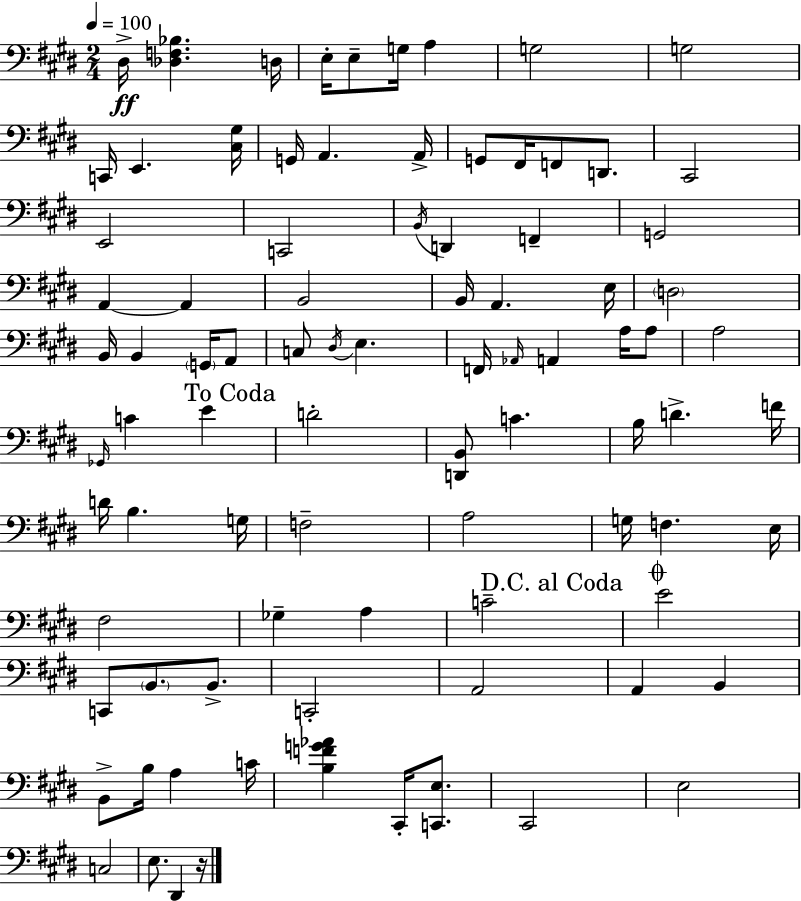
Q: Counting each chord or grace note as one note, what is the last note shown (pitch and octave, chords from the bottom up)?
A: D#2